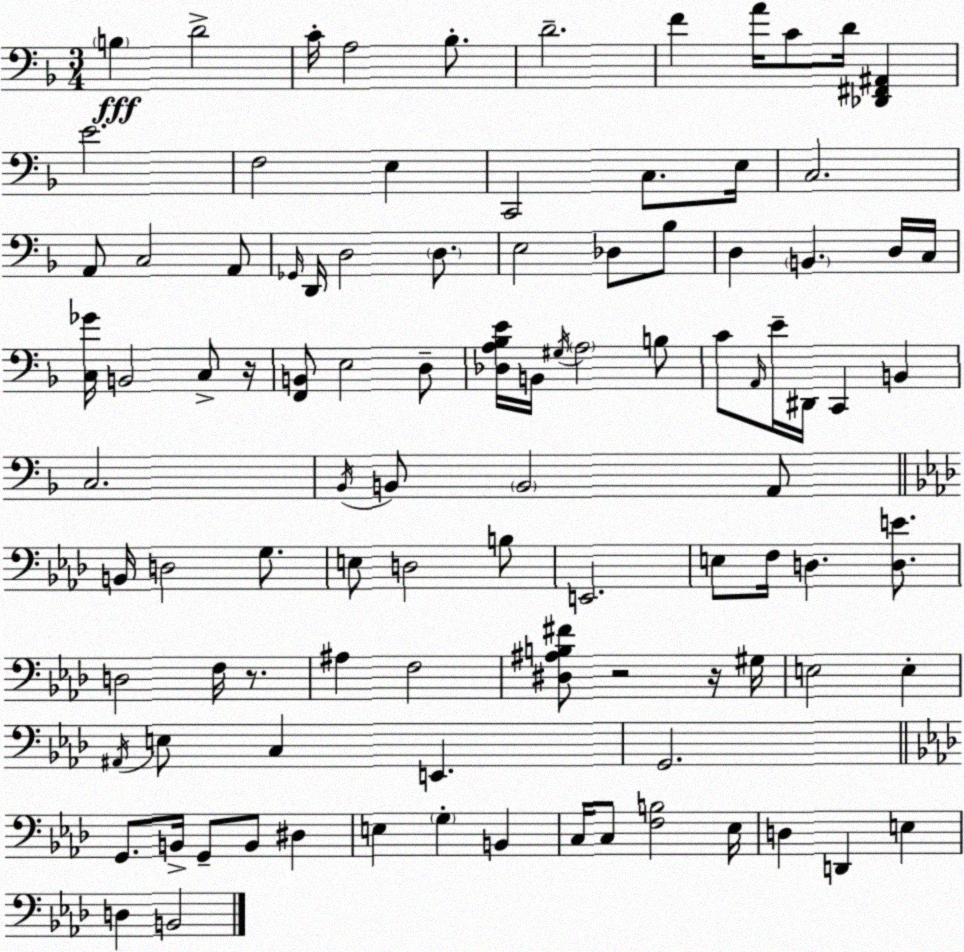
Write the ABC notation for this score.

X:1
T:
M:3/4
L:1/8
K:Dm clef=bass
!fff!=B,2 !accent!D4 | .C/2 A,4 .B,3/2 | !tenuto!D6 | F2 A/2 C D/2 [_D,,^F,,^A,,]2 |
E6 | F,4 E,2 | C,,4 C,3/2 E,/2 | C,6 |
A,, C,4 A,, | {_G,,/2} D,,/2 D,4 D,3/2 | E,4 _D, B, | D,2 =B,,3 D,/2 C,/2 |
[C,_G]/2 =B,,4 !accent!C, z/2 | [F,,=B,,] E,4 !tenuto!D, | [_D,A,B,E]/2 =B,,/2 {/^G,/2} A,4 =B, | C {A,,/2} !tenuto!E/2 ^D,,/2 C,,2 =B,,2 |
C,6 | {/B,,/2} =B,, =B,,4 A,, ||
K:Fm clef=bass
=B,,/2 =D,4 G,3/2 | =E, =D,4 =B, | =E,,6 | =E, F,/2 =D,3 [=D,=E]3/2 |
=D,4 F,/2 z3/2 | ^A,2 F,4 | [^D,^A,=B,^F] z4 z/2 ^G,/2 | =E,4 .=E,2 |
{/^A,,/2} =E, C,2 =E,,3 | G,,6 ||
K:Ab clef=bass
G,,3/2 !accent!=B,,/2 !tenuto!G,, =B,, ^D,2 | =E,2 .G,2 =B,,2 | C,/2 C, [F,=B,]4 E,/2 | =D,2 =D,,2 =E,2 |
=D,2 =B,,4 |]